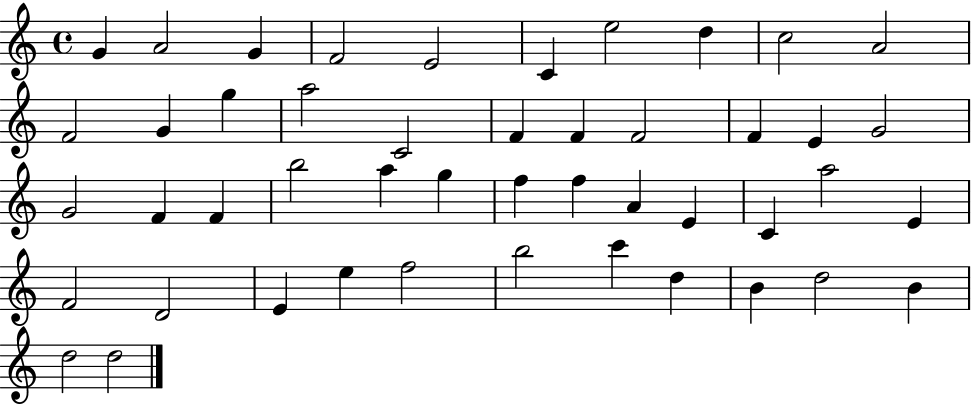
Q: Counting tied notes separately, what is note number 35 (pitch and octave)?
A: F4